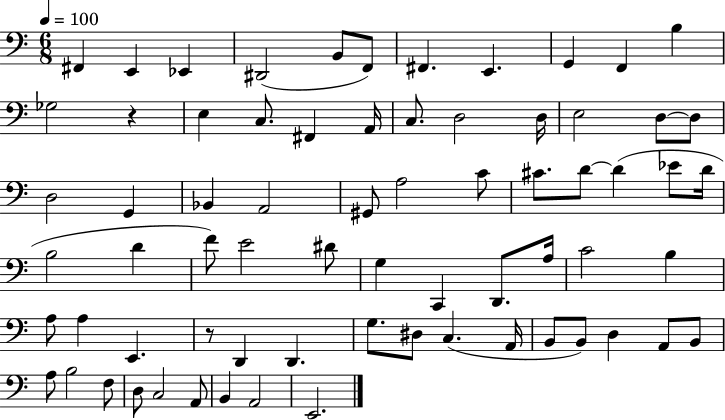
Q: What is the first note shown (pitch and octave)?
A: F#2